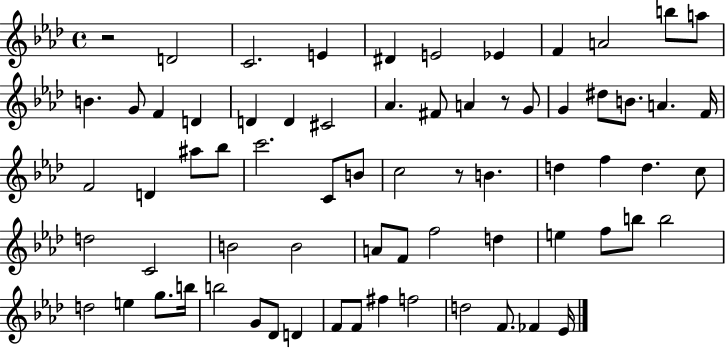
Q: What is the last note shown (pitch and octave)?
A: Eb4